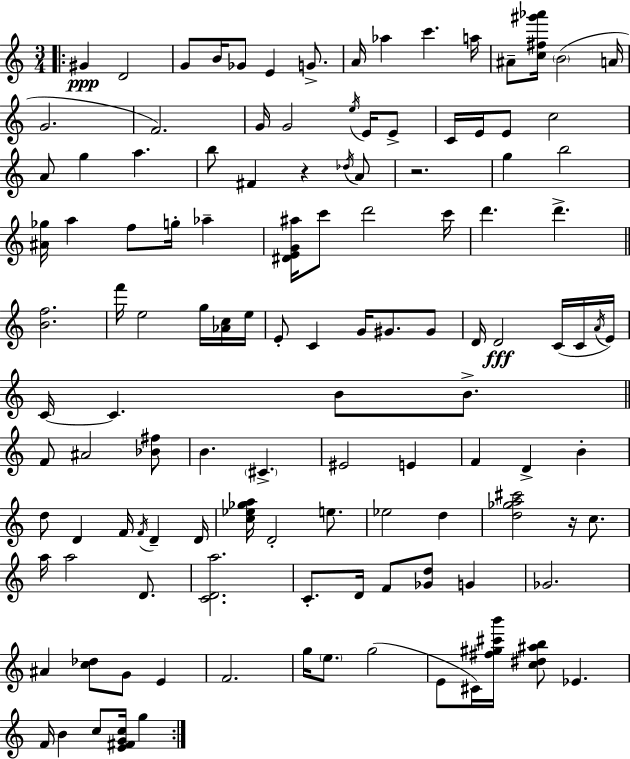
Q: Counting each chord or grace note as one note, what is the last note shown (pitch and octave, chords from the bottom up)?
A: G5